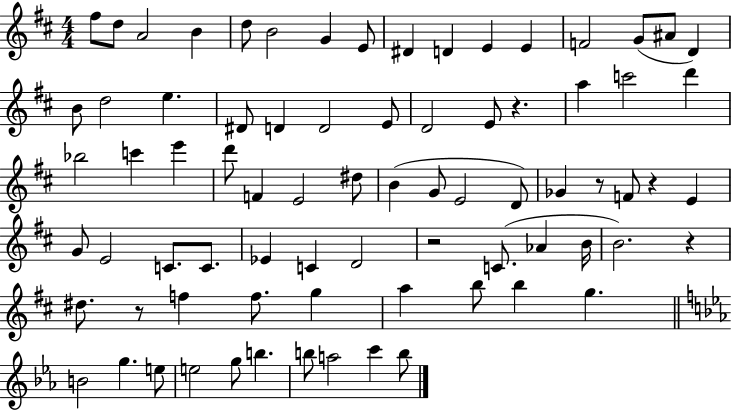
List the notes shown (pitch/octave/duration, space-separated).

F#5/e D5/e A4/h B4/q D5/e B4/h G4/q E4/e D#4/q D4/q E4/q E4/q F4/h G4/e A#4/e D4/q B4/e D5/h E5/q. D#4/e D4/q D4/h E4/e D4/h E4/e R/q. A5/q C6/h D6/q Bb5/h C6/q E6/q D6/e F4/q E4/h D#5/e B4/q G4/e E4/h D4/e Gb4/q R/e F4/e R/q E4/q G4/e E4/h C4/e. C4/e. Eb4/q C4/q D4/h R/h C4/e. Ab4/q B4/s B4/h. R/q D#5/e. R/e F5/q F5/e. G5/q A5/q B5/e B5/q G5/q. B4/h G5/q. E5/e E5/h G5/e B5/q. B5/e A5/h C6/q B5/e